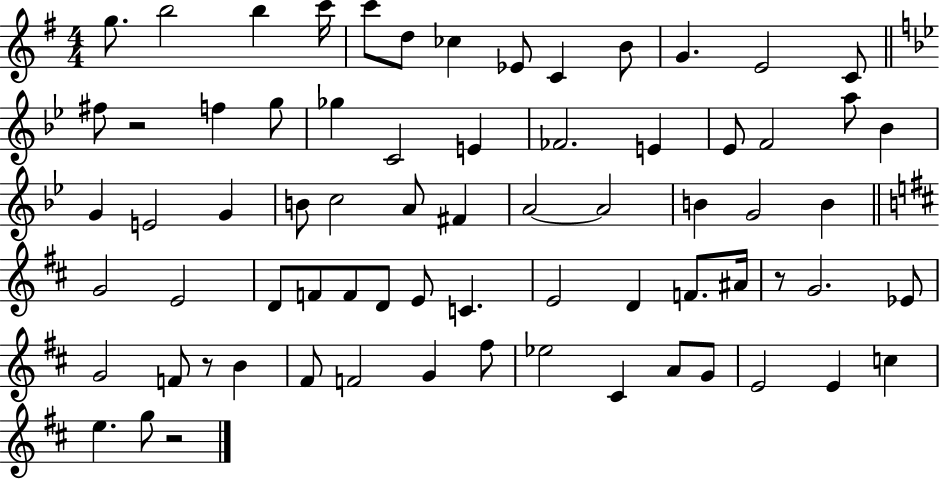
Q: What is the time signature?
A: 4/4